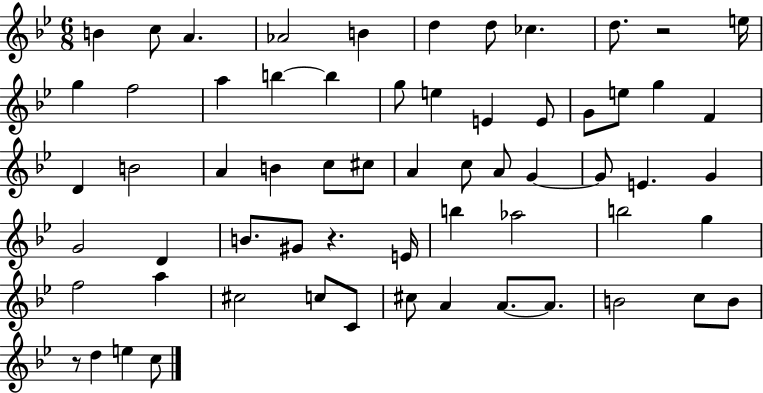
{
  \clef treble
  \numericTimeSignature
  \time 6/8
  \key bes \major
  b'4 c''8 a'4. | aes'2 b'4 | d''4 d''8 ces''4. | d''8. r2 e''16 | \break g''4 f''2 | a''4 b''4~ b''4 | g''8 e''4 e'4 e'8 | g'8 e''8 g''4 f'4 | \break d'4 b'2 | a'4 b'4 c''8 cis''8 | a'4 c''8 a'8 g'4~ | g'8 e'4. g'4 | \break g'2 d'4 | b'8. gis'8 r4. e'16 | b''4 aes''2 | b''2 g''4 | \break f''2 a''4 | cis''2 c''8 c'8 | cis''8 a'4 a'8.~ a'8. | b'2 c''8 b'8 | \break r8 d''4 e''4 c''8 | \bar "|."
}